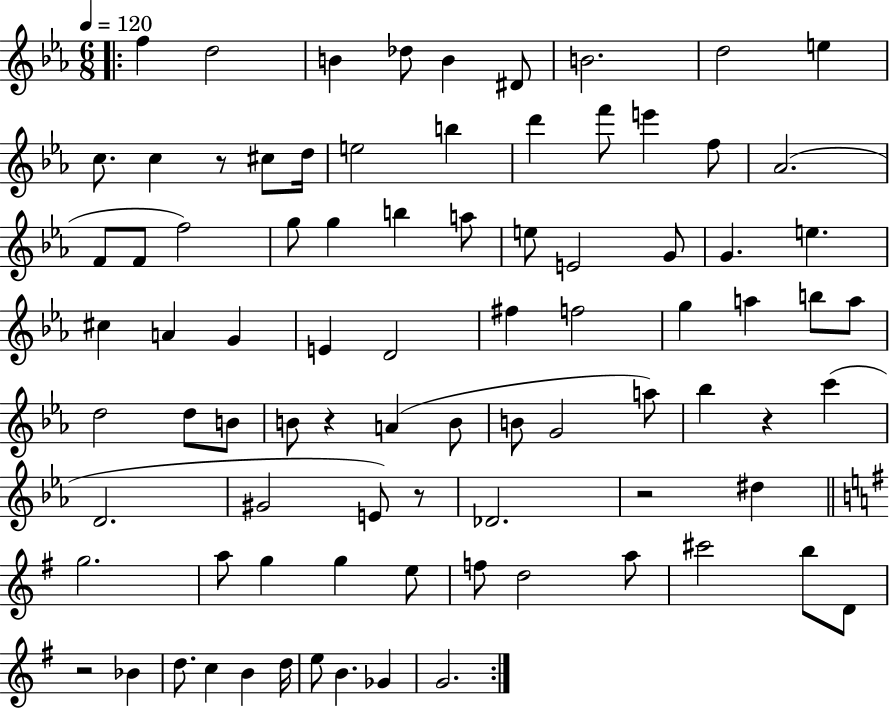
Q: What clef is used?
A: treble